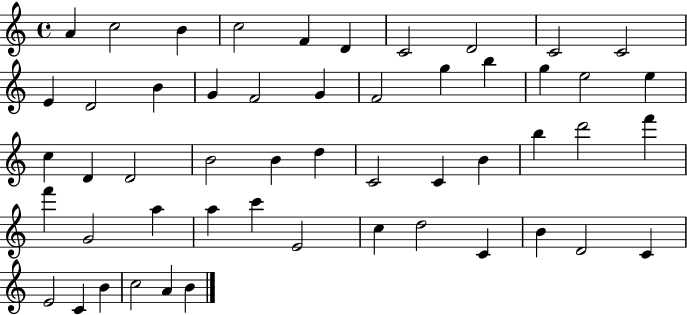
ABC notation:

X:1
T:
M:C
L:1/8
K:C
A2 c4 B2 | c4 F2 D2 | C4 D4 | C4 C4 |
E2 D4 B2 | G2 F4 G2 | F4 g2 b2 | g2 e4 e2 |
c2 D2 D4 | B4 B2 d2 | C4 C2 B2 | b2 d'4 f'2 |
f'2 G4 a2 | a2 c'2 E4 | c2 d4 C2 | B2 D4 C2 |
E4 C2 B2 | c4 A2 B2 |]